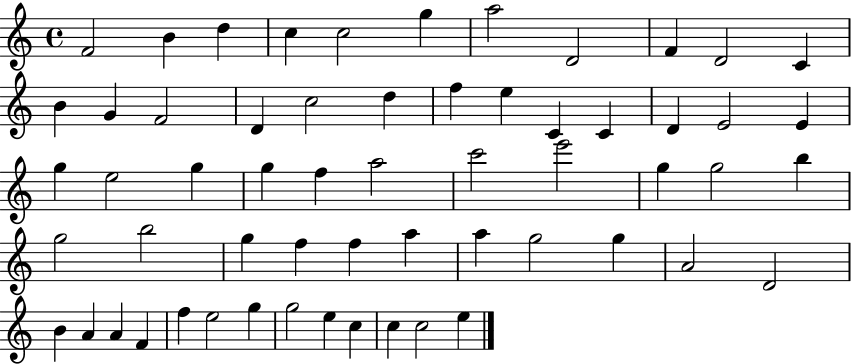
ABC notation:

X:1
T:
M:C
L:1/8
K:C
F4 B2 d2 | c2 c4 g2 | a4 D4 | F2 D4 C2 |
B2 G2 F4 | D2 c4 d2 | f2 e2 C2 C2 | D2 E4 E2 |
g2 e4 g2 | g2 f2 a4 | c'4 e'4 | g2 g4 b2 |
g4 b4 | g2 f2 f2 a2 | a2 g4 g2 | A4 D4 |
B2 A2 A2 F2 | f2 e4 g2 | g4 e2 c2 | c2 c4 e2 |]